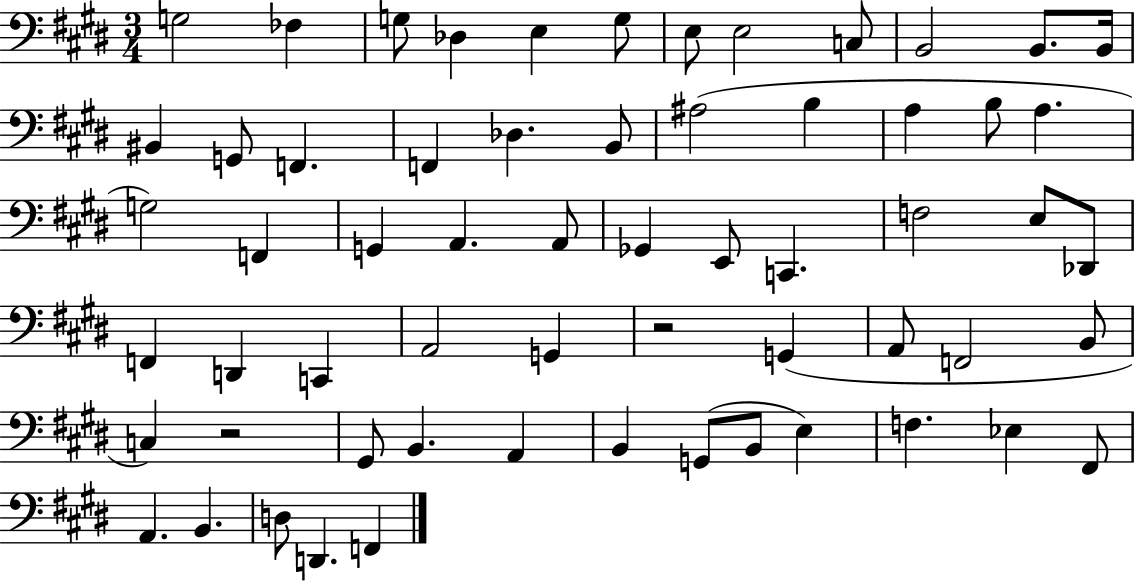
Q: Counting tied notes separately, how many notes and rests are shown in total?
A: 61